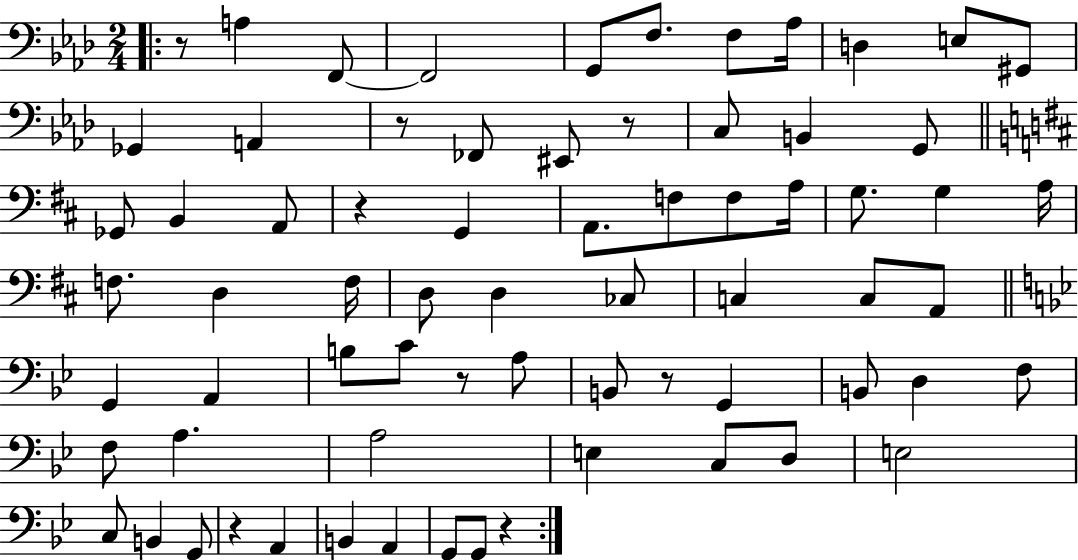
X:1
T:
M:2/4
L:1/8
K:Ab clef=bass
|: z =A,2 F,,- | F,,4 | G,, F,3/2 F, A,/2 | =D,2 =E, ^G,, |
_G,,2 =A,,2 | z _F,, ^E,, z | C, =B,,2 G,, ||
K:Bm clef=bass
_G,, B,,2 A,, | z2 G,,2 | A,,3/2 =F, =F, A,/2 | G,3/2 G,2 A,/2 |
=F,3/2 D,2 =F,/2 | D, D,2 _C, | =C,2 =C, A,, ||
K:Bb clef=bass
G,,2 A,,2 | =B, C z A, | =B,, z G,,2 | =B,, D,2 F, |
F, A,3 | A,4 | =E,2 C, D, | =E,4 |
C, =B,,2 G,, | z2 A,,2 | =B,,2 A,,2 | G,, G,, z2 :|